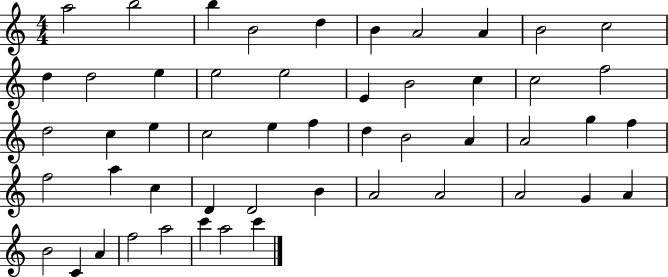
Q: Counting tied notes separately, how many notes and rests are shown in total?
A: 51